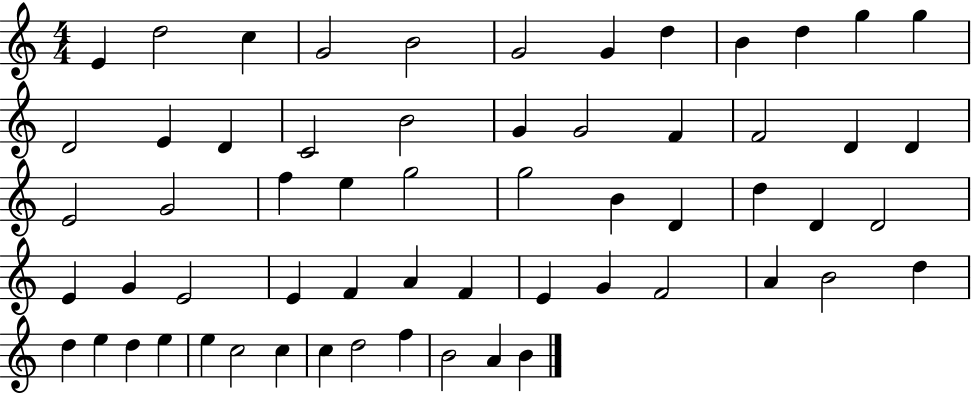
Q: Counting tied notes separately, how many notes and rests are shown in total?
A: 60